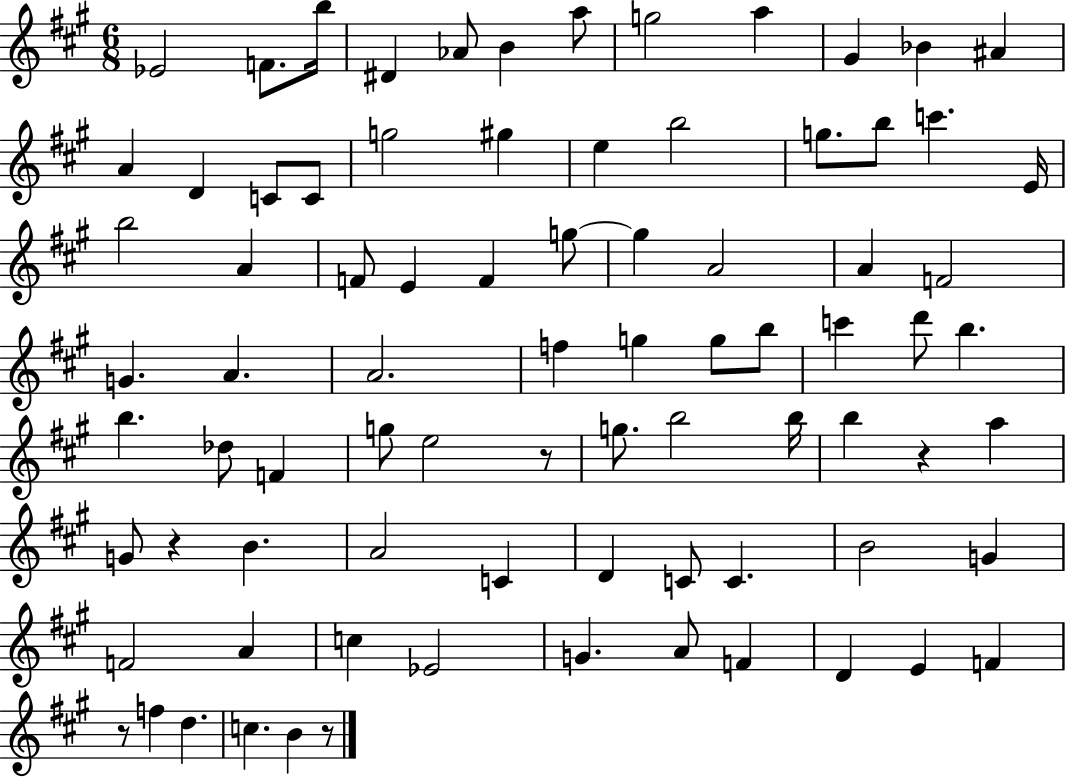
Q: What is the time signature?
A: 6/8